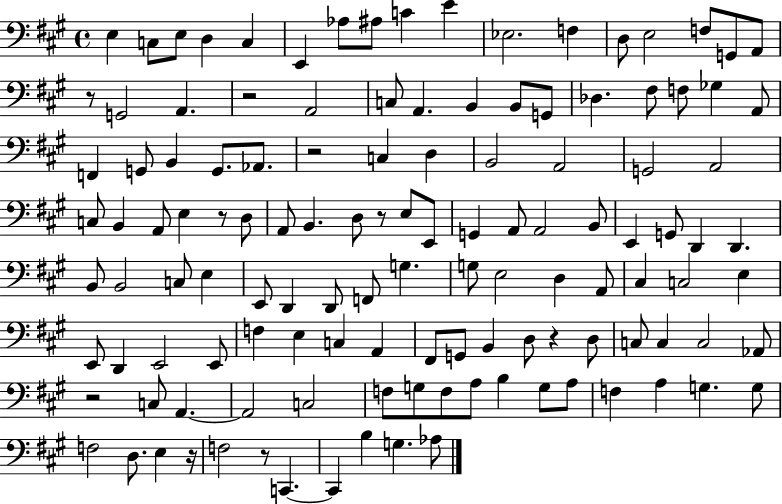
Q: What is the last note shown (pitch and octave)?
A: Ab3